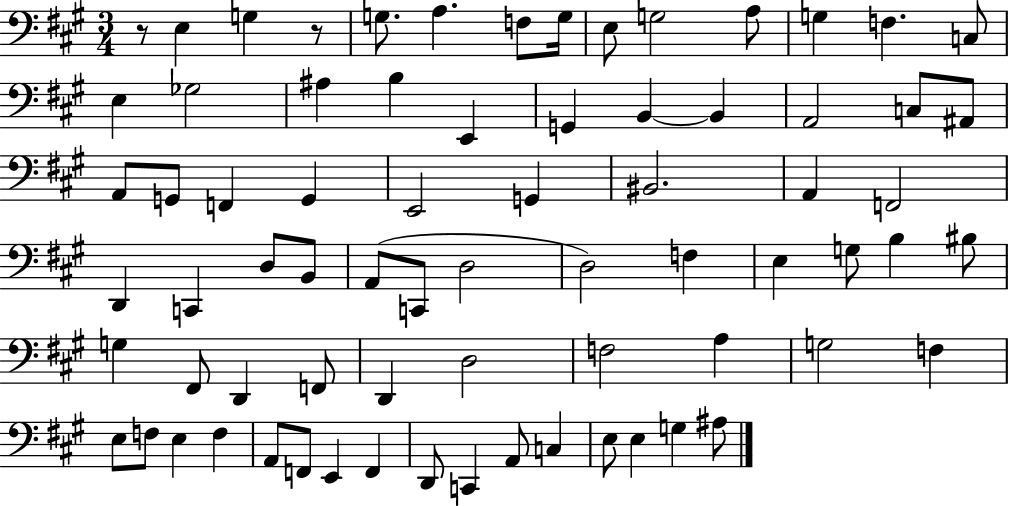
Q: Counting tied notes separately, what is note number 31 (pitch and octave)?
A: A2